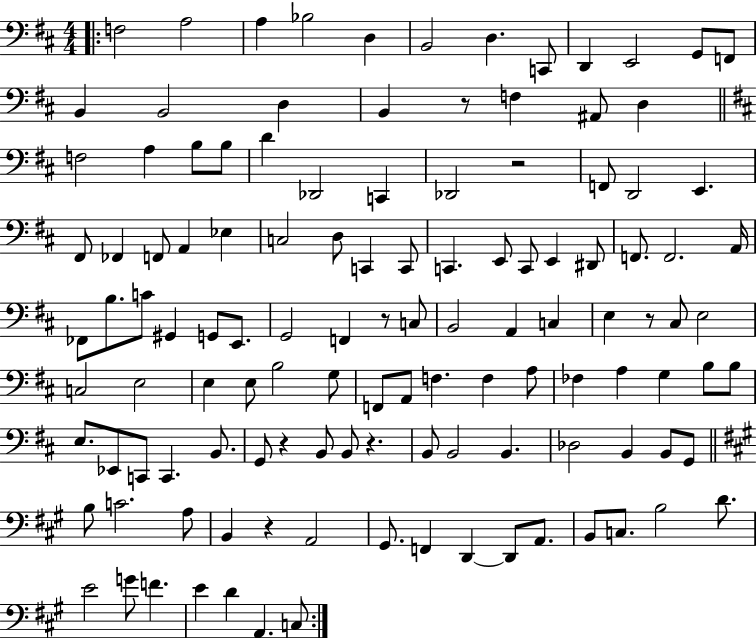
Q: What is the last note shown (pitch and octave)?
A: C3